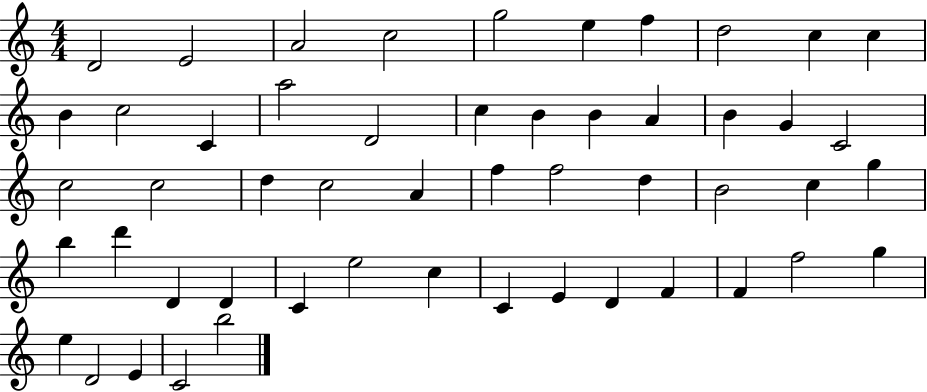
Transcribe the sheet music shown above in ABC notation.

X:1
T:
M:4/4
L:1/8
K:C
D4 E4 | A4 c4 | g4 e2 f2 | d4 c2 c2 |
B2 c4 C2 | a4 D4 | c2 B2 B2 A2 | B2 G2 C4 |
c4 c4 | d2 c4 A2 | f2 f4 d2 | B4 c2 g2 |
b2 d'2 D2 D2 | C2 e4 c2 | C2 E2 D2 F2 | F2 f4 g2 |
e2 D4 E2 | C4 b4 |]